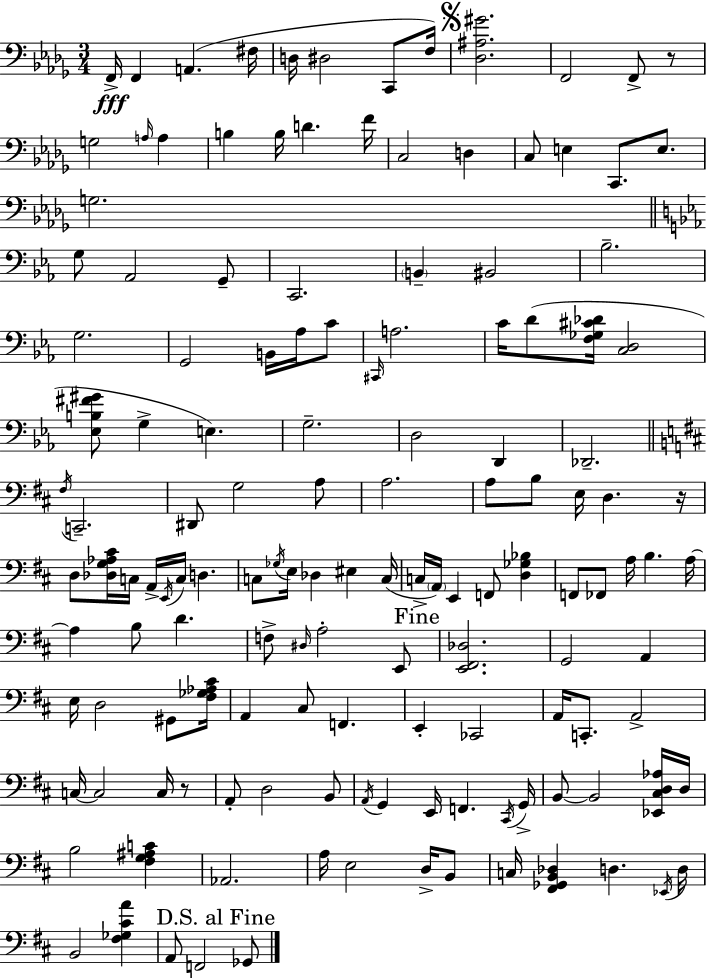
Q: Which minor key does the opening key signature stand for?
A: Bb minor